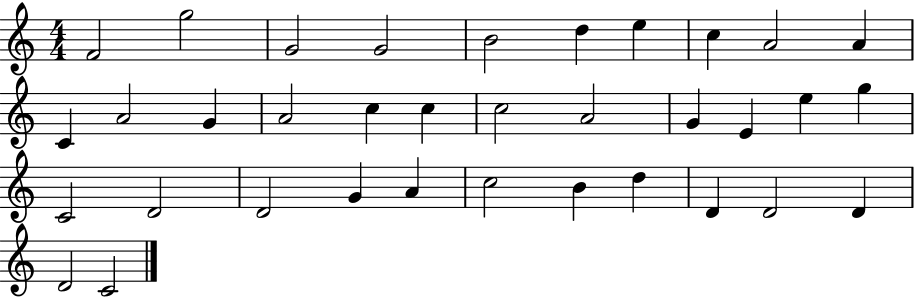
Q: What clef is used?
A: treble